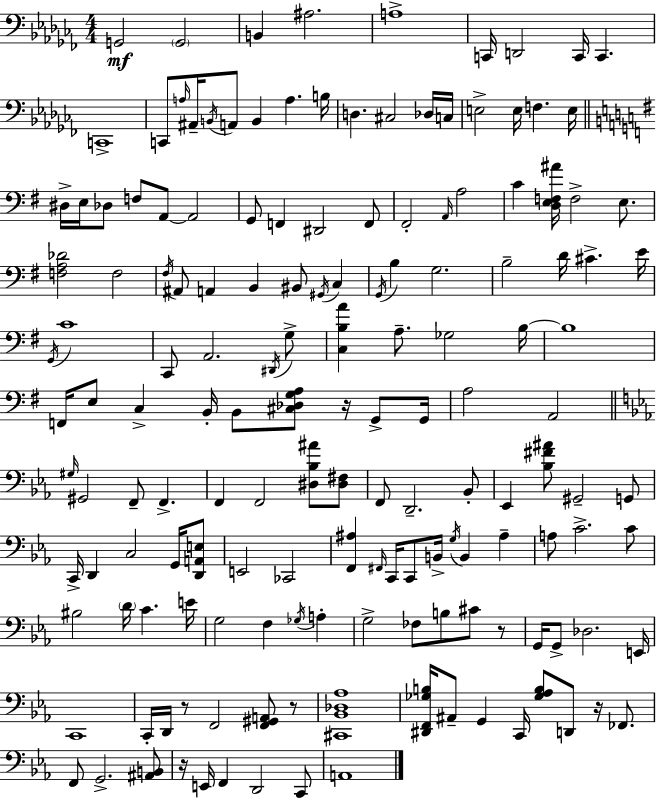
X:1
T:
M:4/4
L:1/8
K:Abm clef=bass
!mf!=G,,4 =G,,4 | =B,,2 ^A,6 | !accent!=A,8 | =C,,/2 =D,,4 =C,,/2 =C,,3 |
!accent!=C,,8 | =C,, {=A,/2} !tenuto!^A,,/2 {/=B,,/2} =A,, =B,,2 =A,3 =B,/2 | =D,3 ^C,4 _D,/2 =C,/2 | !accent!=E,4 =E,/2 =F,3 =E,/2 ||
K:G clef=bass
!accent!^D,/2 E,/2 _D, =F, A,,- A,,4 | G,, =F,,2 ^D,,4 =F,, | .F,,4 {A,,/2} A,4 | C2 [D,E,=F,^A]/2 !accent!=F,4 E,3/2 |
[=F,A,_D]4 =F,4 | {/F,/2} ^A,, =A,,2 B,,2 ^B,, {/^G,,/2} C,2 | {/G,,/2} B,2 G,6 | !tenuto!B,4 D/2 !accent!^C3 E/2 |
{/G,,/2} C8 | C,, A,,6 {/^D,,/2} !accent!G, | [C,B,A]2 !tenuto!A,3/2 _G,4 B,/2- | B,8 |
=F,,/2 E, !accent!C,2 .B,,/2 B,, [^C,_D,G,A,] z/2 !accent!G,, G,,/2 | A,4 A,,4 ||
K:Cm clef=bass
{^G,/2} ^G,,4 !tenuto!F,, !accent!F,,3 | F,,2 F,,4 [^D,B,^A] [^D,^F,] | F,, !tenuto!D,,6 .B,, | E,,2 [B,^F^A] !tenuto!^G,,4 =G,, |
!accent!C,,/2 D,,2 C,4 G,,/2 [D,,=A,,=E,] | =E,,4 _C,,4 | [F,,^A,]2 {^F,,/2} C,,/2 C,, !accent!=B,,/2 {/G,/2} =B,,2 !tenuto!^A,2 | =A, !accent!C6 C |
^B,4 D/2 C3 =E/2 | G,4 F,2 {/_G,/2} .=A,2 | !accent!G,4 _F, =B, ^C z | G,,/2 !accent!G,, _D,6 =E,,/2 |
C,,8 | .C,,/2 D,,/2 z F,,4 [F,,^G,,=A,,] z | [^C,,B,,_D,A,]8 | [^D,,F,,_G,=B,]/2 !tenuto!^A,, =G,,2 C,,/2 [_G,_A,=B,] =D,, z/2 _F,,3/2 |
F,, !accent!G,,6 [^A,,=B,,] | z/2 =E,,/2 F,,2 D,,4 C,, | =A,,8 |]